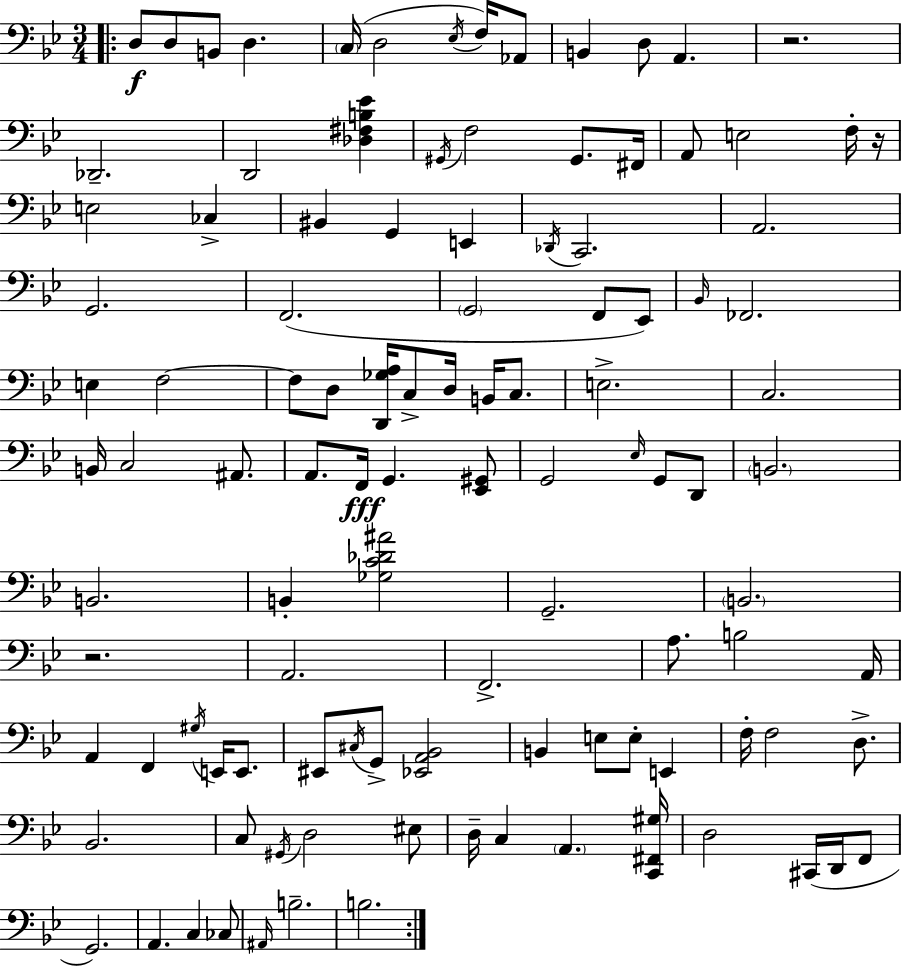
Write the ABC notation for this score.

X:1
T:
M:3/4
L:1/8
K:Gm clef=bass
|: !f!D, D, =B,, D,3 | (C,/2 D,4 {/E,/2} F,/2) _A,, | =B,,2 D, A,,3 | z6 |
!tenuto!_D,,6 | D,,4 [_D,^F,=B,E]2 | {/^G,,/2} F,4 ^G,,3/2 ^F,,/2 | A,, =E,4 .F,/2 z/2 |
=E,4 !accent!_C,2 | ^B,,2 G,,2 =E,,2 | {/_D,,/2} C,,6 | A,,6 |
G,,6 | (F,,6 | G,,4 F,, E,,) | {B,,/2} _F,,6 |
=E,2 F,4- | F, D, [D,,_G,A,]/2 !accent!C, D,/2 =B,,/2 C,3/2 | !accent!=E,6 | C,6 |
=B,,/2 C,4 ^A,,3/2 | A,,3/2 !fff!F,,/2 G,,3 [E,,^G,,] | G,,4 {E,/2} G,, D,, | =B,,6 |
=B,,6 | .=B,,2 [_G,C_D^A]4 | !tenuto!G,,6 | =B,,6 |
z6 | A,,6 | !accent!F,,6 | A,3/2 =B,4 A,,/2 |
A,,2 F,,2 {/^G,/2} =E,,/2 =E,,3/2 | ^E,, {/^C,/2} !accent!G,, [_E,,A,,B,,]4 | =B,,2 =E, .=E, =E,,2 | .F,/2 F,4 !accent!D,3/2 |
B,,6 | C, {/^G,,/2} D,4 ^E, | !tenuto!D,/2 C,2 A,,3 [C,,^F,,^G,]/2 | D,4 (^C,,/2 D,,/2 F,, |
G,,6) | A,,3 C,2 _C, | {^A,,/2} !tenuto!=B,6 | =B,6 :|